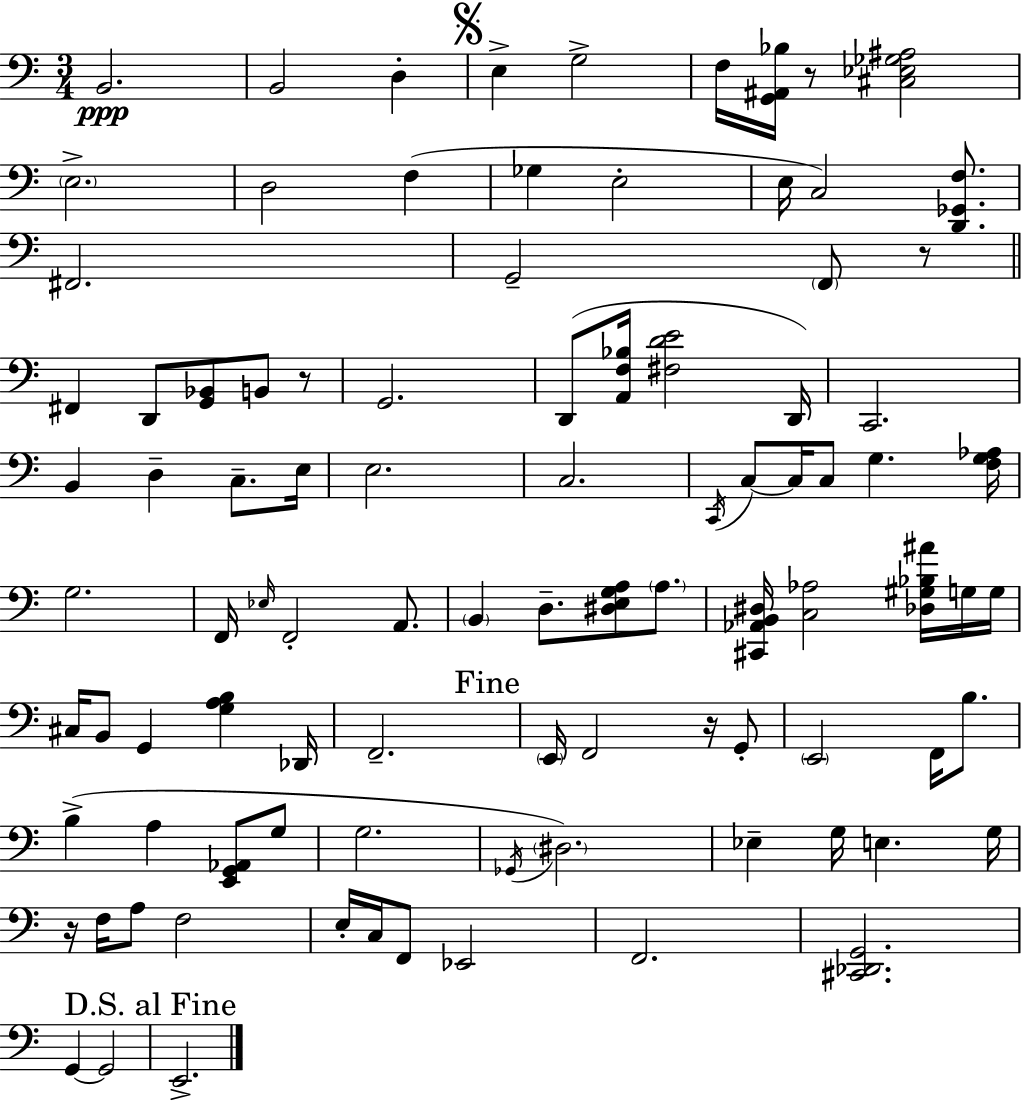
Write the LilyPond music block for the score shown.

{
  \clef bass
  \numericTimeSignature
  \time 3/4
  \key c \major
  b,2.\ppp | b,2 d4-. | \mark \markup { \musicglyph "scripts.segno" } e4-> g2-> | f16 <g, ais, bes>16 r8 <cis ees ges ais>2 | \break \parenthesize e2.-> | d2 f4( | ges4 e2-. | e16 c2) <d, ges, f>8. | \break fis,2. | g,2-- \parenthesize f,8 r8 | \bar "||" \break \key c \major fis,4 d,8 <g, bes,>8 b,8 r8 | g,2. | d,8( <a, f bes>16 <fis d' e'>2 d,16) | c,2. | \break b,4 d4-- c8.-- e16 | e2. | c2. | \acciaccatura { c,16 } c8~ c16 c8 g4. <f g aes>16 | \break g2. | f,16 \grace { ees16 } f,2-. a,8. | \parenthesize b,4 d8.-- <dis e g a>8 \parenthesize a8. | <cis, aes, b, dis>16 <c aes>2 <des gis bes ais'>16 g16 g16 | \break cis16 b,8 g,4 <g a b>4 des,16 | f,2.-- | \once \override Score.RehearsalMark.break-visibility = #begin-of-line-invisible \once \override Score.RehearsalMark.self-alignment-X = #RIGHT \mark "Fine" \parenthesize e,16 f,2 r16 g,8-. | \parenthesize e,2 f,16 b8. | \break b4->( a4 <e, g, aes,>8 g8 | g2. | \acciaccatura { ges,16 }) \parenthesize dis2. | ees4-- g16 e4. g16 | \break r16 f16 a8 f2 | e16-. c16 f,8 ees,2 | f,2. | <cis, des, g,>2. | \break g,4~ g,2 | e,2.-> | \once \override Score.RehearsalMark.break-visibility = #begin-of-line-invisible \once \override Score.RehearsalMark.self-alignment-X = #RIGHT \mark "D.S. al Fine" \bar "|."
}